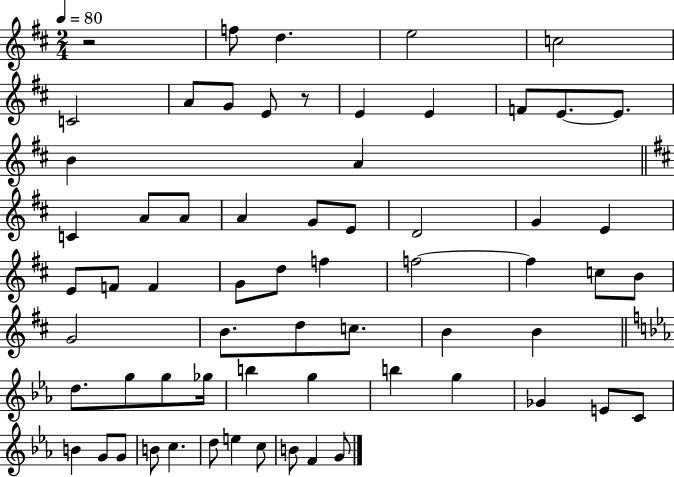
X:1
T:
M:2/4
L:1/8
Q:1/4=80
K:D
z4 | =f d3 | e4 | =c4 |
=C4 | A G E z | E2 E2 | =F E3/2- E3/2 |
B2 A2 ||
K:Bm
=C2 A A | A2 G E | D4 | G2 E2 |
E =F =F2 | G d =f2 | =f4- | =f2 =c B |
G4 | B3/2 d =c3/2 | B2 B2 ||
K:Cm
d3/2 g g _g/2 | =b2 g2 | =b2 g2 | _G2 =E C |
=B2 G G | =B c3 | d =e2 c | =B F2 G |]